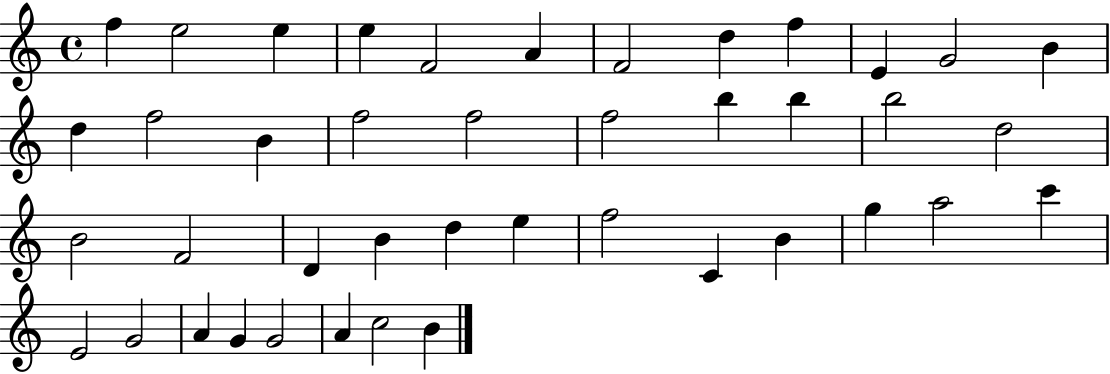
{
  \clef treble
  \time 4/4
  \defaultTimeSignature
  \key c \major
  f''4 e''2 e''4 | e''4 f'2 a'4 | f'2 d''4 f''4 | e'4 g'2 b'4 | \break d''4 f''2 b'4 | f''2 f''2 | f''2 b''4 b''4 | b''2 d''2 | \break b'2 f'2 | d'4 b'4 d''4 e''4 | f''2 c'4 b'4 | g''4 a''2 c'''4 | \break e'2 g'2 | a'4 g'4 g'2 | a'4 c''2 b'4 | \bar "|."
}